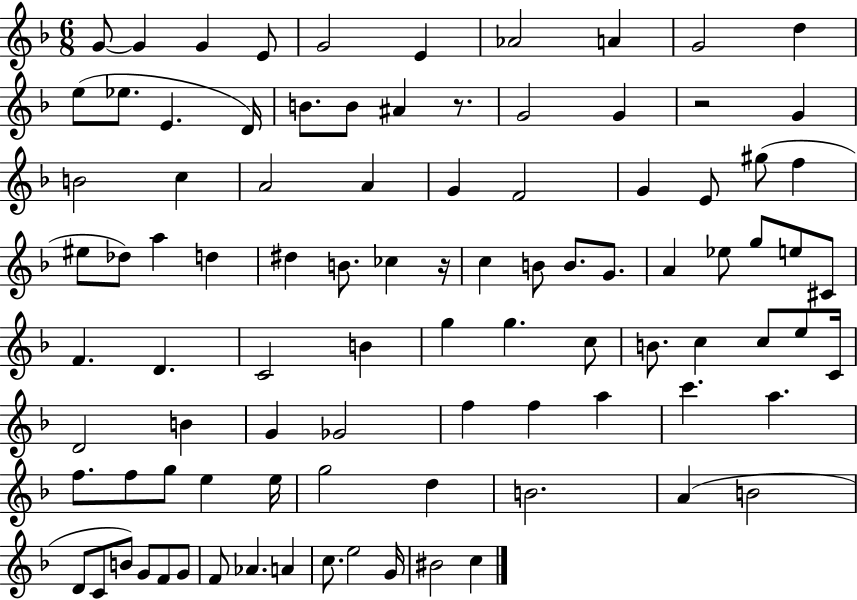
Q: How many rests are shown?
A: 3